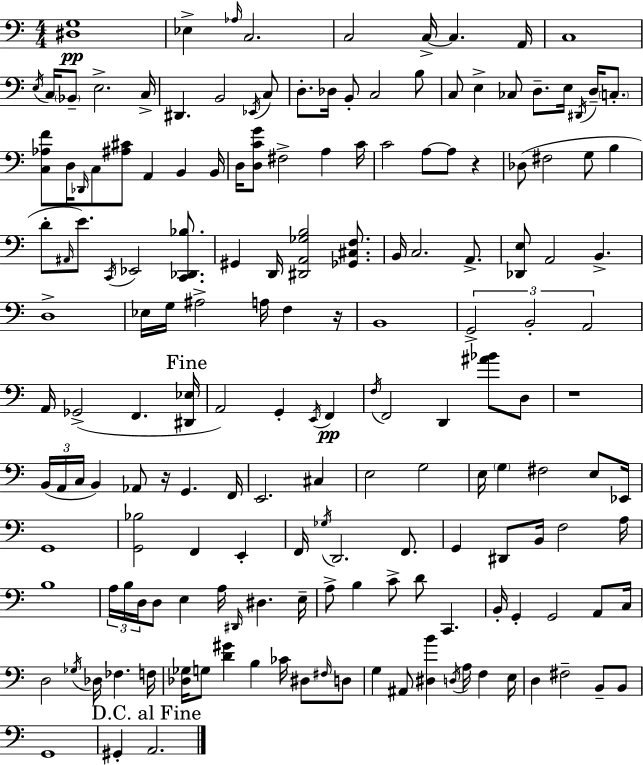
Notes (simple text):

[D#3,G3]/w Eb3/q {Ab3/s} C3/h. C3/h C3/s C3/q. A2/s C3/w {E3/s} C3/s Bb2/e E3/h. C3/s D#2/q. B2/h {Eb2/s} C3/e D3/e. Db3/s B2/e C3/h B3/e C3/e E3/q Cb3/e D3/e. E3/s {D#2/s} D3/s C3/e. [C3,Ab3,F4]/e D3/s {Db2/s} C3/e [A#3,C#4]/e A2/q B2/q B2/s D3/s [D3,C4,G4]/e F#3/h A3/q C4/s C4/h A3/e A3/e R/q Db3/e F#3/h G3/e B3/q D4/e {A#2/s} E4/e. {C2/s} Eb2/h [C2,Db2,Bb3]/e. G#2/q D2/s [D#2,A2,Gb3,B3]/h [Gb2,C#3,F3]/e. B2/s C3/h. A2/e. [Db2,E3]/e A2/h B2/q. D3/w Eb3/s G3/s A#3/h A3/s F3/q R/s B2/w 3(G2/h B2/h A2/h) A2/s Gb2/h F2/q. [D#2,Eb3]/s A2/h G2/q {E2/s} F2/q {F3/s} F2/h D2/q [A#4,Bb4]/e D3/e R/w 3(B2/s A2/s C3/s) B2/q Ab2/e R/s G2/q. F2/s E2/h. C#3/q E3/h G3/h E3/s G3/q F#3/h E3/e Eb2/s G2/w [G2,Bb3]/h F2/q E2/q F2/s {Gb3/s} D2/h. F2/e. G2/q D#2/e B2/s F3/h A3/s B3/w 3(A3/s B3/s D3/s) D3/e E3/q A3/s {D#2/s} D#3/q. E3/s A3/e B3/q C4/e D4/e C2/q. B2/s G2/q G2/h A2/e C3/s D3/h {Gb3/s} Db3/s Fb3/q. F3/s [Db3,Gb3]/s G3/e [D4,G#4]/q B3/q Cb4/s D#3/e {F#3/s} D3/e G3/q A#2/e [D#3,B4]/q {D3/s} A3/s F3/q E3/s D3/q F#3/h B2/e B2/e G2/w G#2/q A2/h.